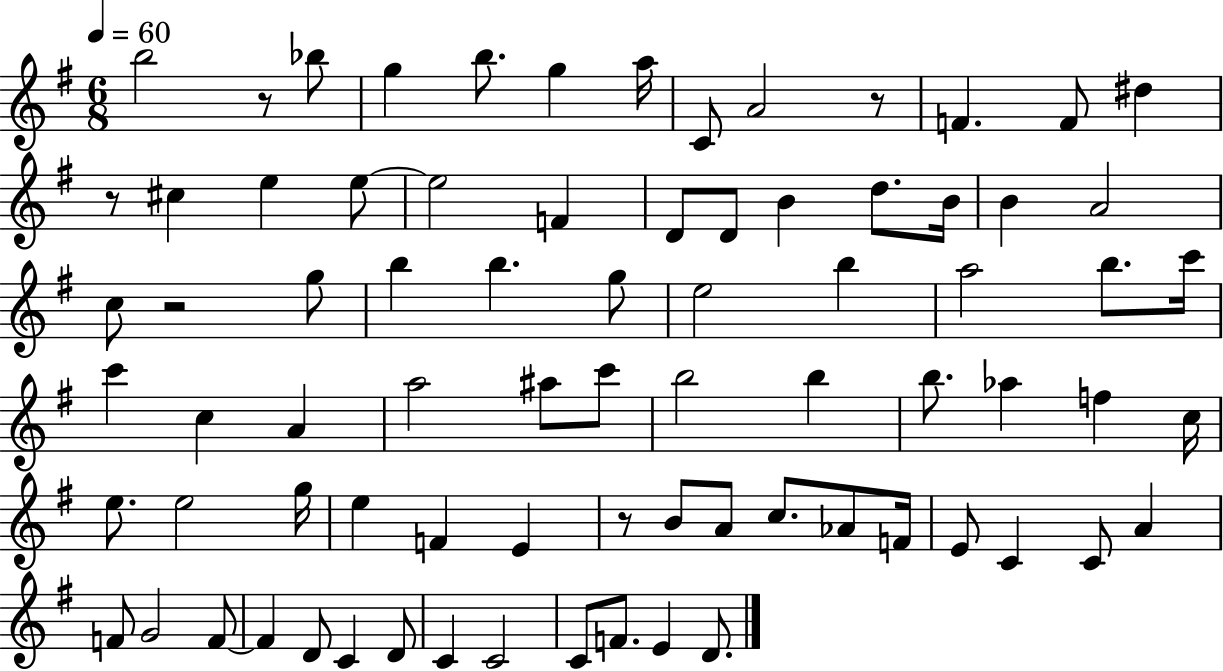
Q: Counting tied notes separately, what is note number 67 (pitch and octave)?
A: D4